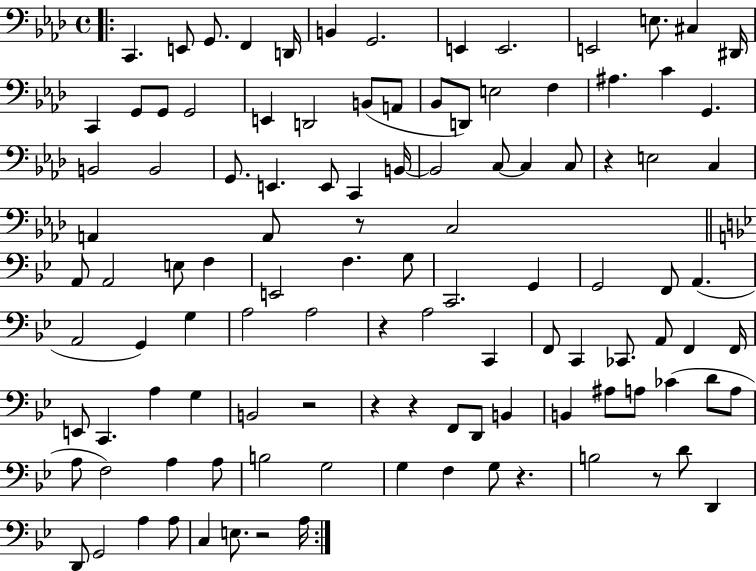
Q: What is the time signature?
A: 4/4